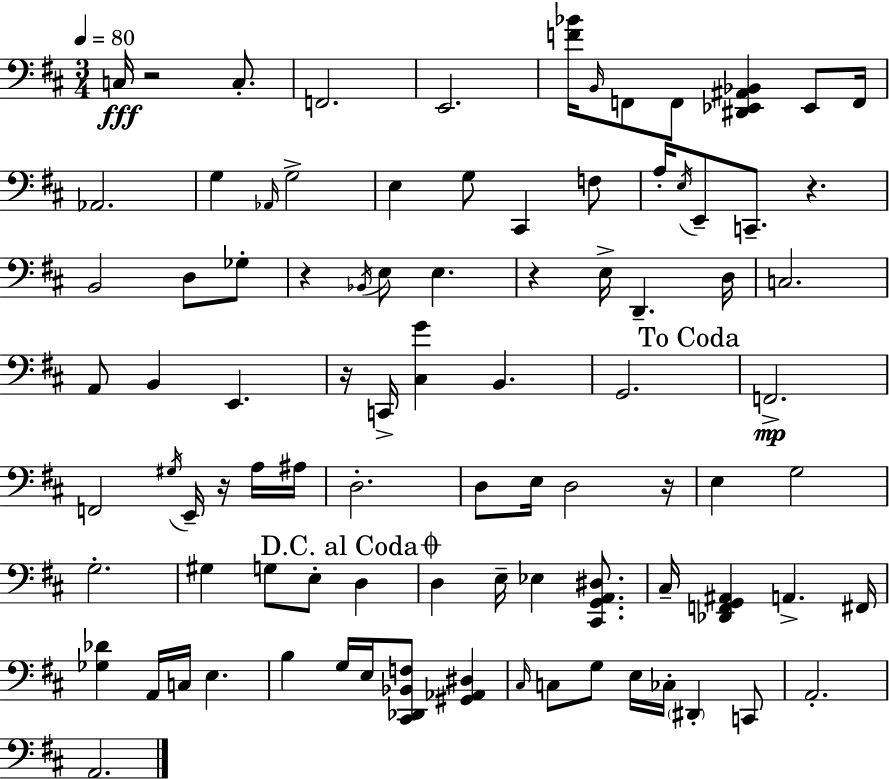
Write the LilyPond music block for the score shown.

{
  \clef bass
  \numericTimeSignature
  \time 3/4
  \key d \major
  \tempo 4 = 80
  c16\fff r2 c8.-. | f,2. | e,2. | <f' bes'>16 \grace { b,16 } f,8 f,8 <dis, ees, ais, bes,>4 ees,8 f,16 | \break aes,2. | g4 \grace { aes,16 } g2-> | e4 g8 cis,4 f8 | a16-. \acciaccatura { e16 } e,8-- c,8.-- r4. | \break b,2 d8 ges8-. | r4 \acciaccatura { bes,16 } e8 e4. | r4 e16-> d,4.-- d16 | c2. | \break a,8 b,4 e,4. | r16 c,16-> <cis g'>4 b,4. | g,2. | \once \override Score.RehearsalMark.break-visibility = #begin-of-line-invisible \once \override Score.RehearsalMark.self-alignment-X = #RIGHT \mark "To Coda" f,2.->\mp | \break f,2 \acciaccatura { gis16 } e,16-- r16 a16 ais16 | d2.-. | d8 e16 d2 r16 | e4 g2 | \break g2.-. | gis4 g8 e8-. d4 | \once \override Score.RehearsalMark.break-visibility = #begin-of-line-invisible \once \override Score.RehearsalMark.self-alignment-X = #RIGHT \mark "D.C. al Coda" <>^\markup { \musicglyph "scripts.coda" } d4 e16-- ees4 <cis, g, a, dis>8. | cis16-- <des, f, g, ais,>4 a,4.-> fis,16 | \break <ges des'>4 a,16 c16 e4. | b4 g16 e16 <cis, des, bes, f>8 <gis, aes, dis>4 | \grace { cis16 } c8 g8 e16 ces16-. \parenthesize dis,4-. c,8 | a,2.-. | \break a,2. | \bar "|."
}